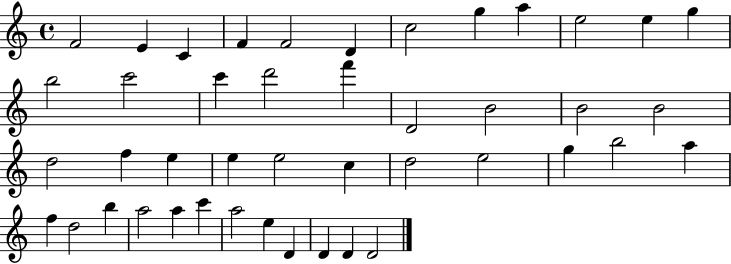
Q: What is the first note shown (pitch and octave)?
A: F4